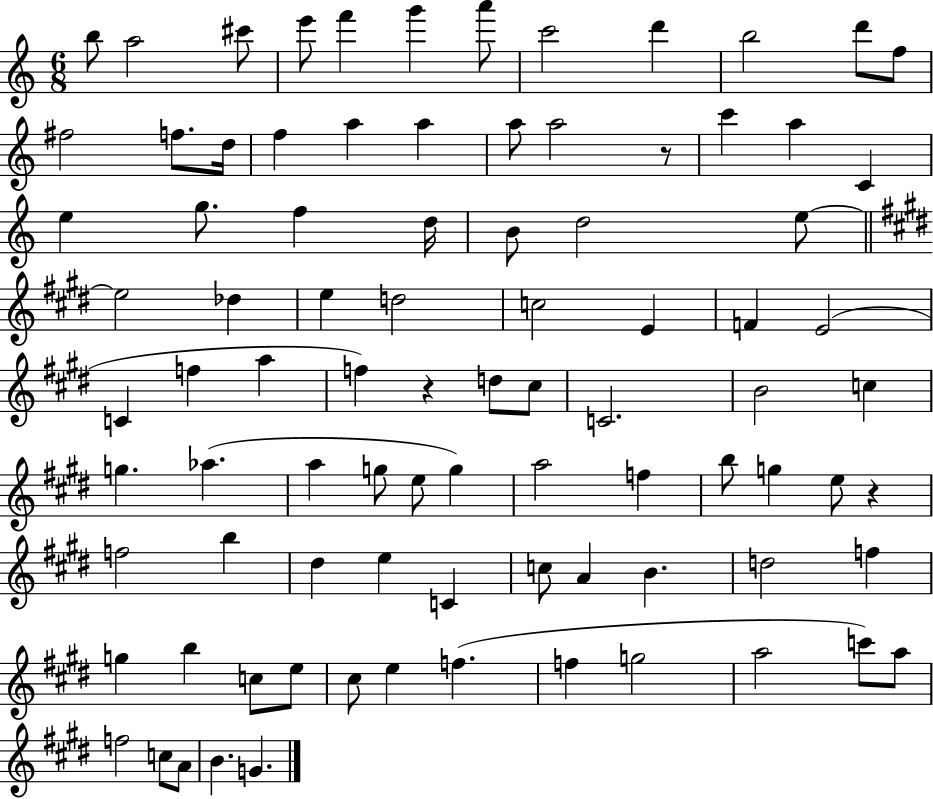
{
  \clef treble
  \numericTimeSignature
  \time 6/8
  \key c \major
  b''8 a''2 cis'''8 | e'''8 f'''4 g'''4 a'''8 | c'''2 d'''4 | b''2 d'''8 f''8 | \break fis''2 f''8. d''16 | f''4 a''4 a''4 | a''8 a''2 r8 | c'''4 a''4 c'4 | \break e''4 g''8. f''4 d''16 | b'8 d''2 e''8~ | \bar "||" \break \key e \major e''2 des''4 | e''4 d''2 | c''2 e'4 | f'4 e'2( | \break c'4 f''4 a''4 | f''4) r4 d''8 cis''8 | c'2. | b'2 c''4 | \break g''4. aes''4.( | a''4 g''8 e''8 g''4) | a''2 f''4 | b''8 g''4 e''8 r4 | \break f''2 b''4 | dis''4 e''4 c'4 | c''8 a'4 b'4. | d''2 f''4 | \break g''4 b''4 c''8 e''8 | cis''8 e''4 f''4.( | f''4 g''2 | a''2 c'''8) a''8 | \break f''2 c''8 a'8 | b'4. g'4. | \bar "|."
}